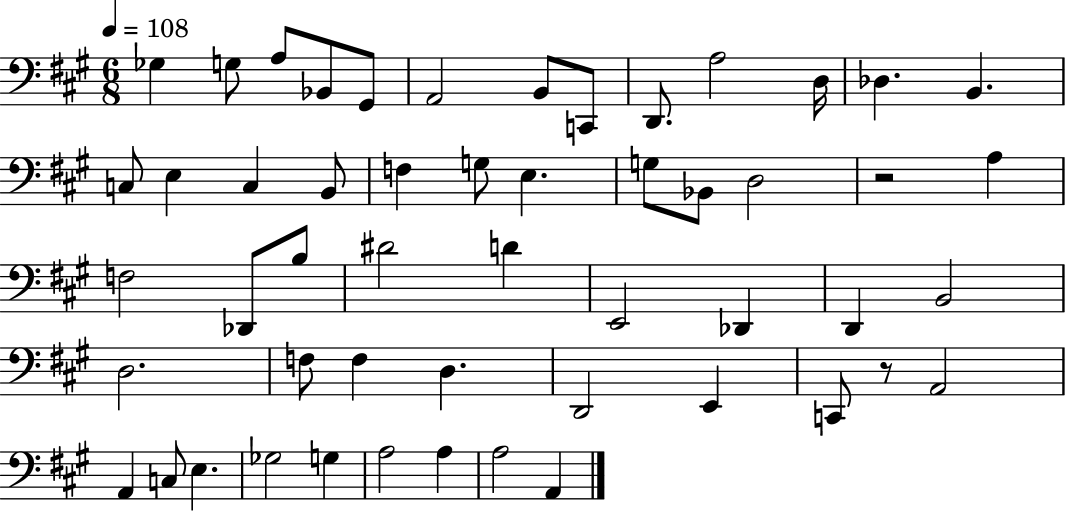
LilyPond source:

{
  \clef bass
  \numericTimeSignature
  \time 6/8
  \key a \major
  \tempo 4 = 108
  ges4 g8 a8 bes,8 gis,8 | a,2 b,8 c,8 | d,8. a2 d16 | des4. b,4. | \break c8 e4 c4 b,8 | f4 g8 e4. | g8 bes,8 d2 | r2 a4 | \break f2 des,8 b8 | dis'2 d'4 | e,2 des,4 | d,4 b,2 | \break d2. | f8 f4 d4. | d,2 e,4 | c,8 r8 a,2 | \break a,4 c8 e4. | ges2 g4 | a2 a4 | a2 a,4 | \break \bar "|."
}